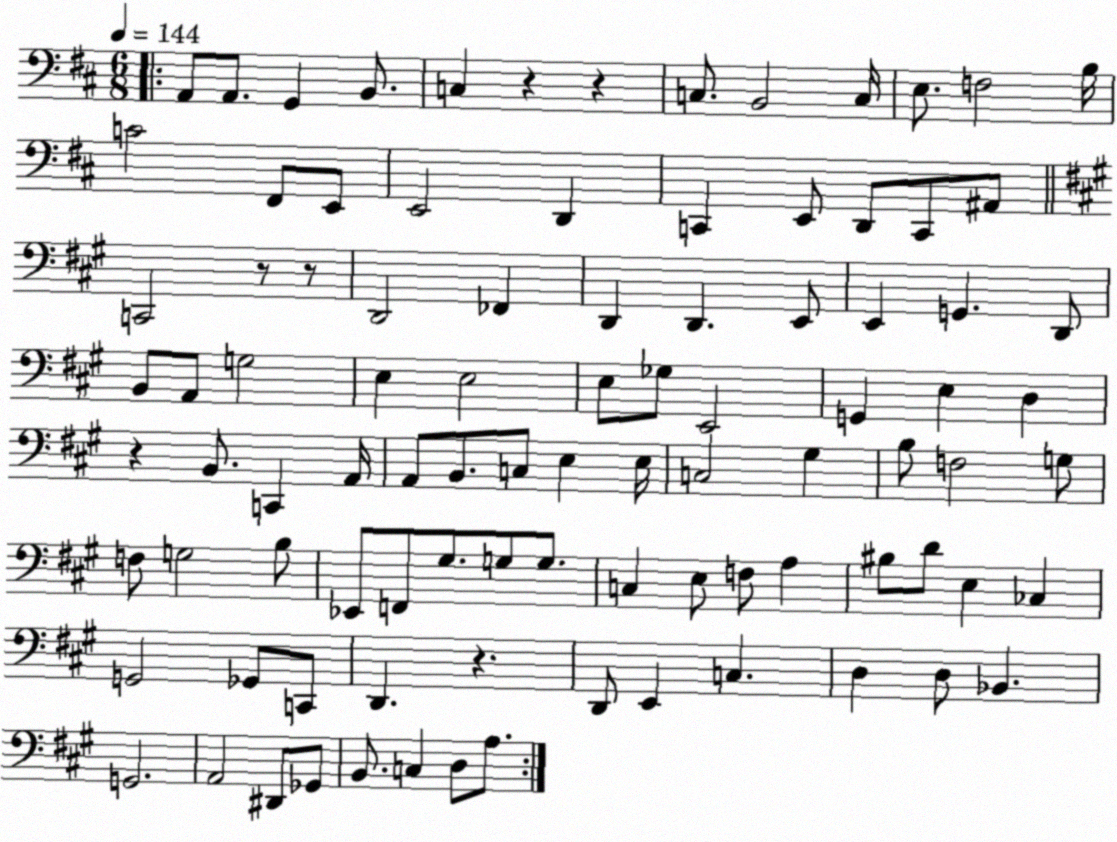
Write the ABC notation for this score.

X:1
T:
M:6/8
L:1/8
Q:1/4=144
K:D clef=bass
|: A,, A,,3/2 G,,2 B,,3/2 | =C,2 z2 z2 | =C,3/2 B,,4 =C,/2 | E,3/2 =F,4 B,/2 |
=C4 F,, E,, | E,,4 D,,2 | =C,,2 E,, D,, =C,, ^A,, ||
K:A clef=bass
=C,,4 z z | D,,4 _F,,2 | D,,2 D,,3 E,, | E,,2 =G,,3 D,, |
B,, A,, =G,4 | E,2 E,4 | E, _G, E,,4 | =G,,2 E,2 D,2 |
z2 B,,3/2 =C,,2 A,,/2 | A,, B,,3/2 =C, E,2 E,/2 | =C,4 G,2 | B, =F,4 =G, |
=F, =G,4 B, | _E,, =F,, G,3/2 =G, =G,3/2 | =C,2 E, =F, A,2 | ^B, D E,2 _C,2 |
=G,,4 _G,, =C,, | D,,3 z3 | D,, E,,2 =C,3 | D,2 D, _B,,3 |
=G,,6 | A,,4 ^D,, _G,, | B,,3/2 =C,2 D, A,3/2 :|